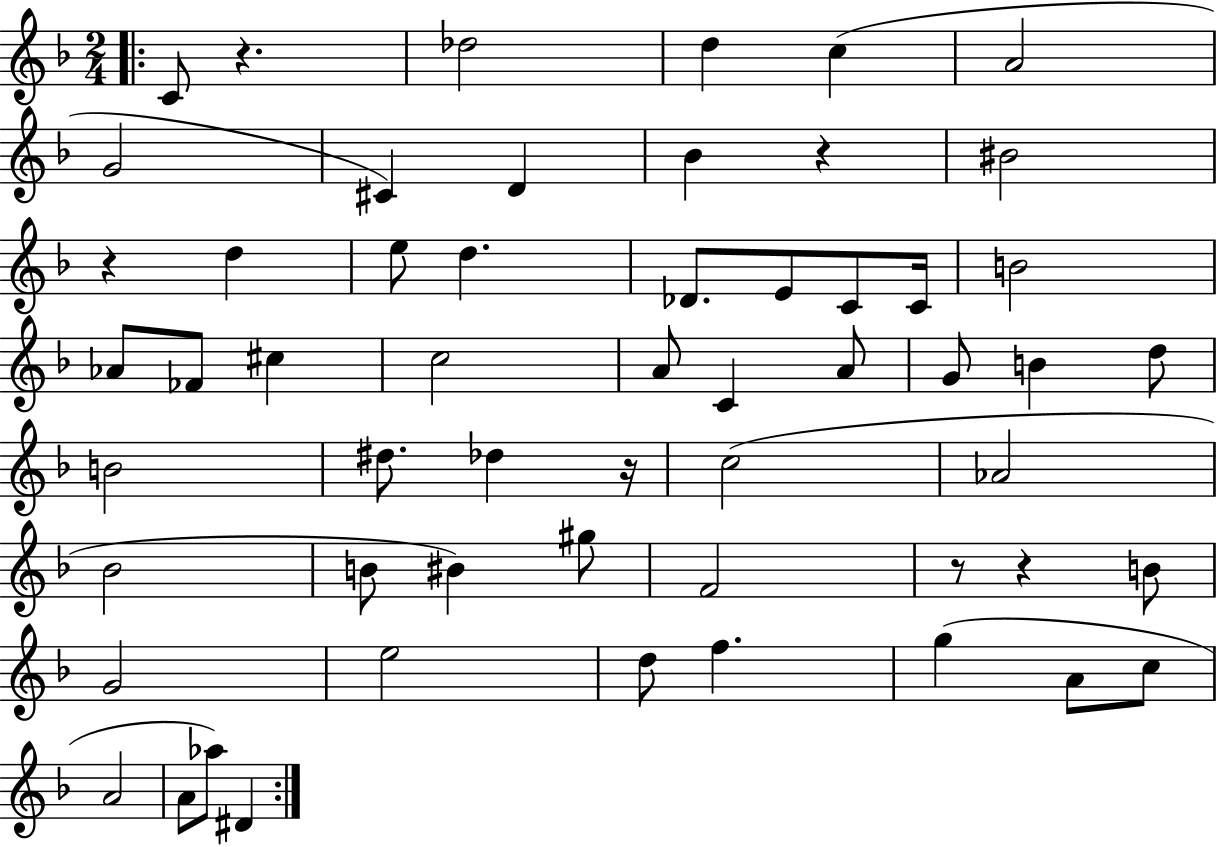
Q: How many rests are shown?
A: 6